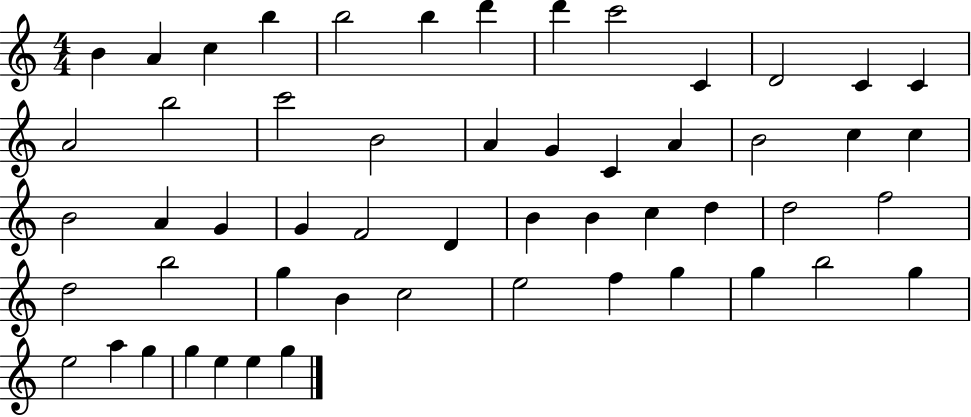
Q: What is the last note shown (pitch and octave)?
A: G5